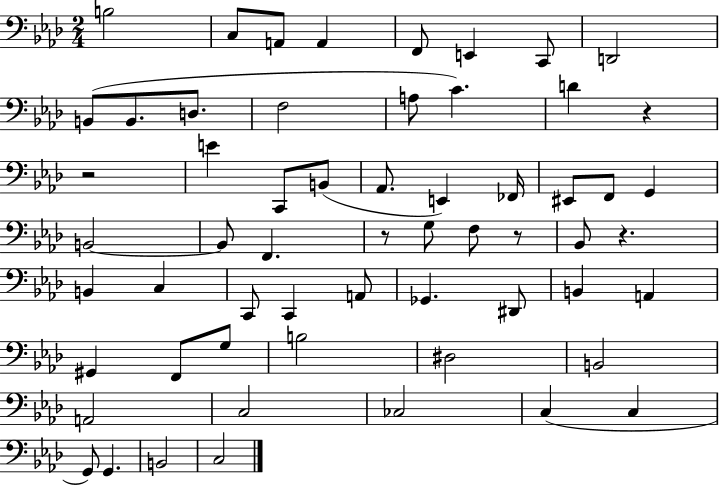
X:1
T:
M:2/4
L:1/8
K:Ab clef=bass
=B,4 | C, =A,, =A,,2 | F,, =E,,2 C,, | =D,,4 |
(=B,, =B,,3/2 =D,3/2 | F,4 | =A, C3) | =D2 z2 |
z4 | =E2 C,, (=B,, | A,,3/2 =E,,2) _F,,/2 | ^E,, F,, G,,2 |
=B,,4- | =B,, F,,3 | z G, F, z | B,, z3 |
=B,,2 C,2 | C,, C,,2 =A,, | _G,,3 ^D,, | =B,,2 =A,,2 |
^G,,2 F,, =G, | =B,4 | ^D,4 | =B,,4 |
=A,,4 | C,4 | _C,4 | (C,2 C,2 |
G,,) G,,3 | =B,,4 | C,4 |]